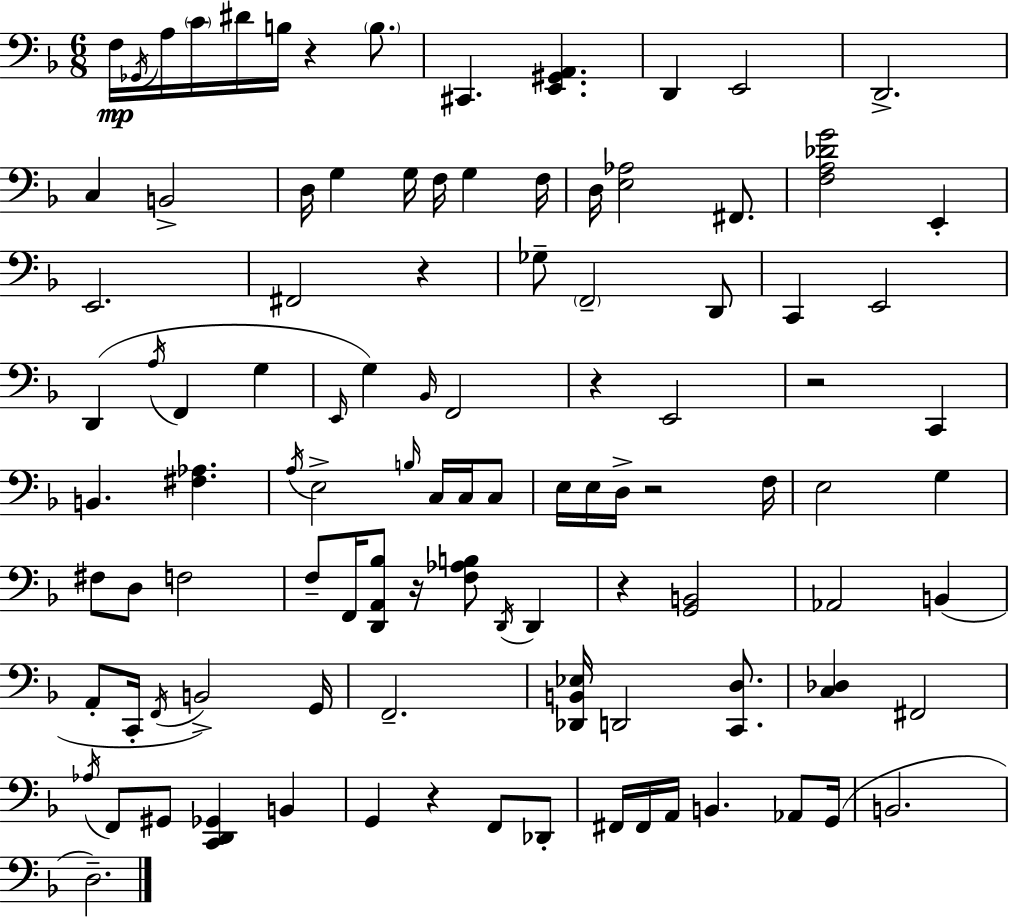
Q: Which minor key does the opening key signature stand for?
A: D minor